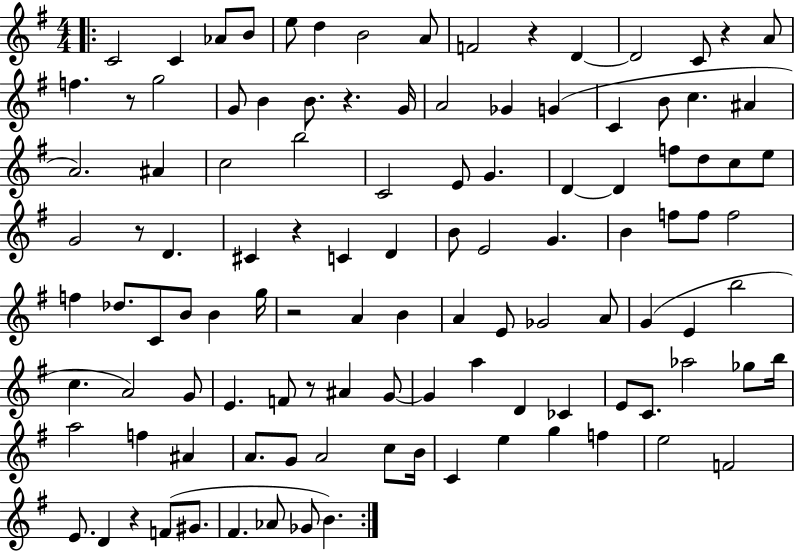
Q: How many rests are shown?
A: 9